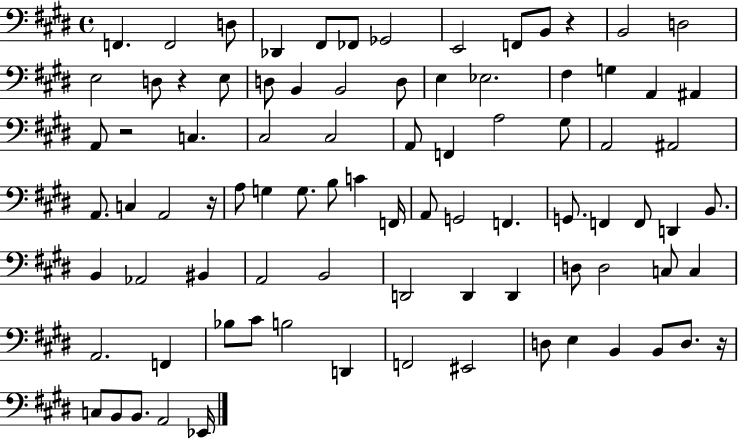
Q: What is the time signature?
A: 4/4